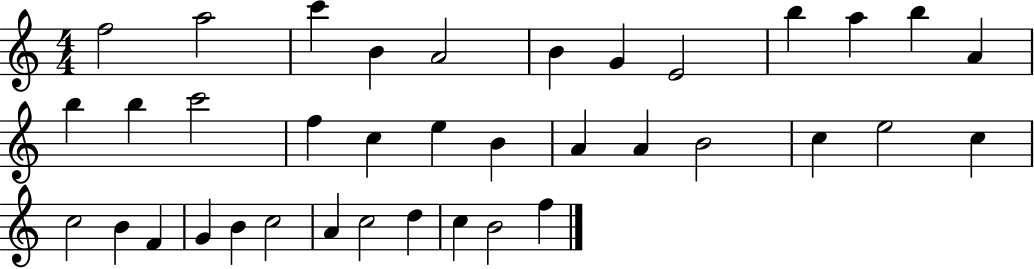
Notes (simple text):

F5/h A5/h C6/q B4/q A4/h B4/q G4/q E4/h B5/q A5/q B5/q A4/q B5/q B5/q C6/h F5/q C5/q E5/q B4/q A4/q A4/q B4/h C5/q E5/h C5/q C5/h B4/q F4/q G4/q B4/q C5/h A4/q C5/h D5/q C5/q B4/h F5/q